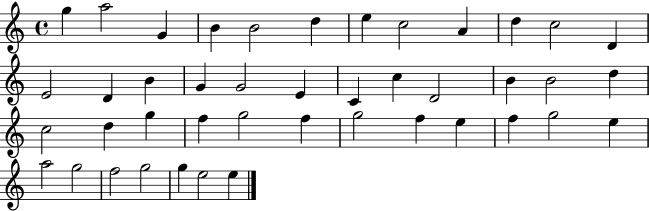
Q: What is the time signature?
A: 4/4